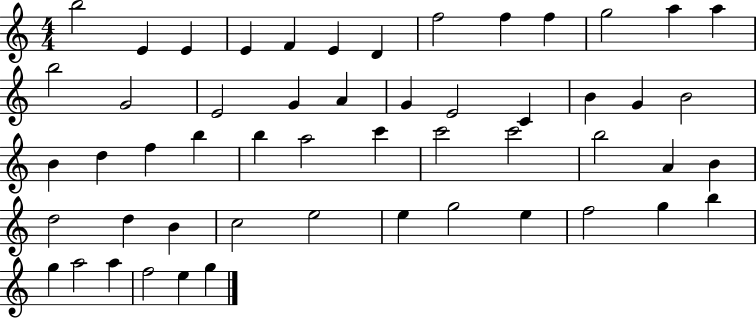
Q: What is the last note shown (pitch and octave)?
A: G5